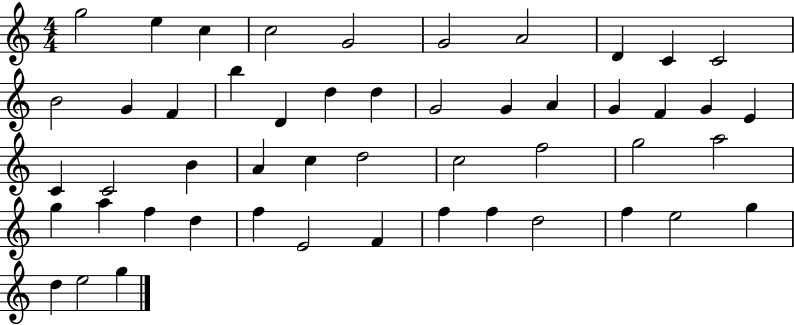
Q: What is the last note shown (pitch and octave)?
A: G5